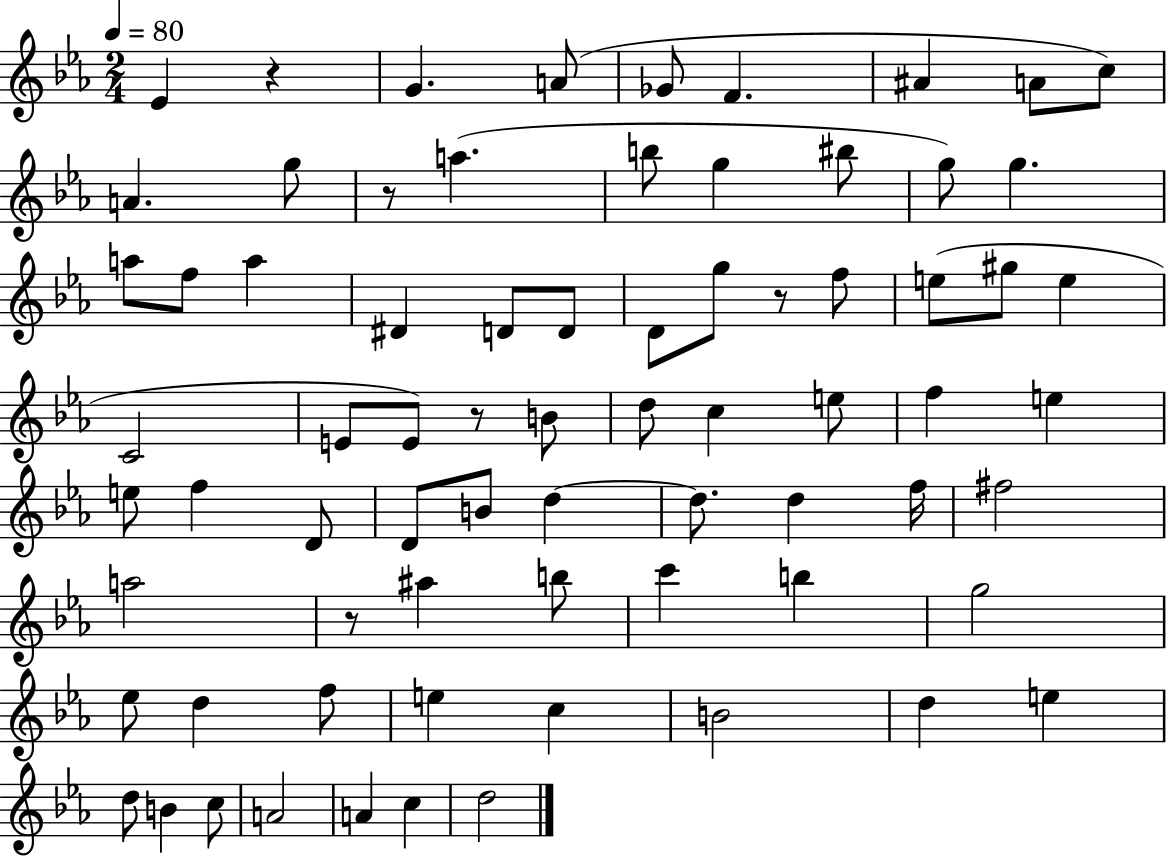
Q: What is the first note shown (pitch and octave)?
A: Eb4